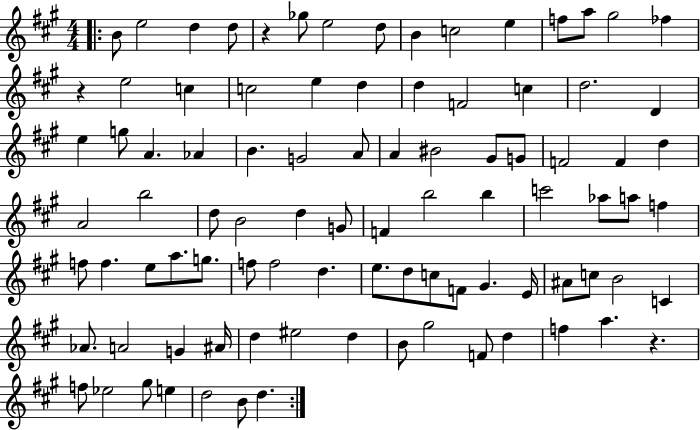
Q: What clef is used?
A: treble